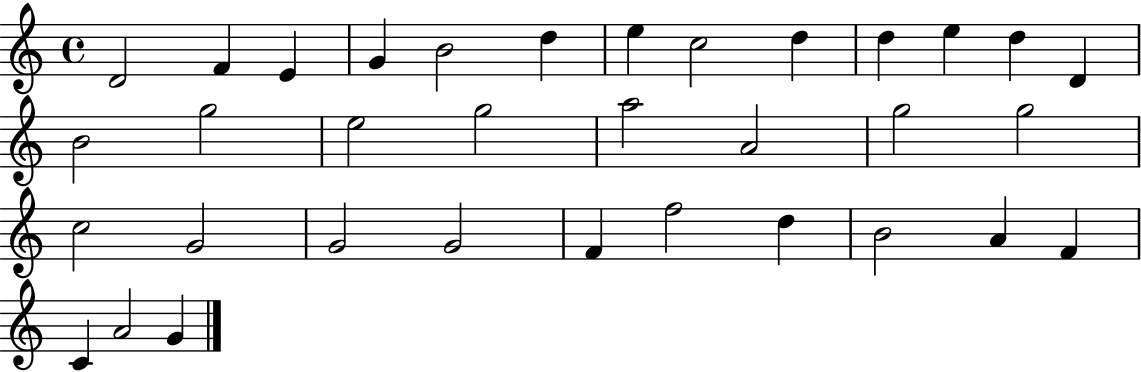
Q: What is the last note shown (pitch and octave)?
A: G4